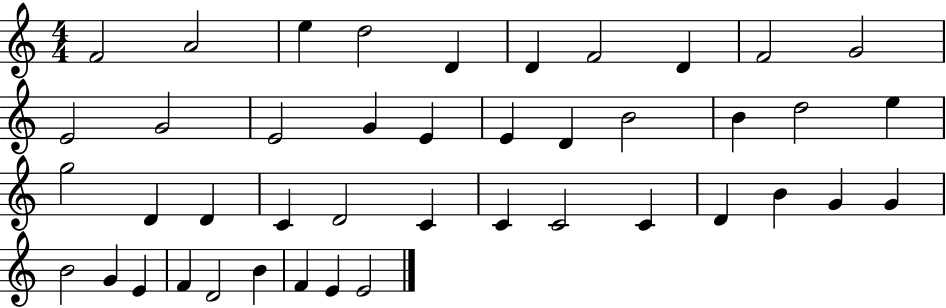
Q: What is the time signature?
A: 4/4